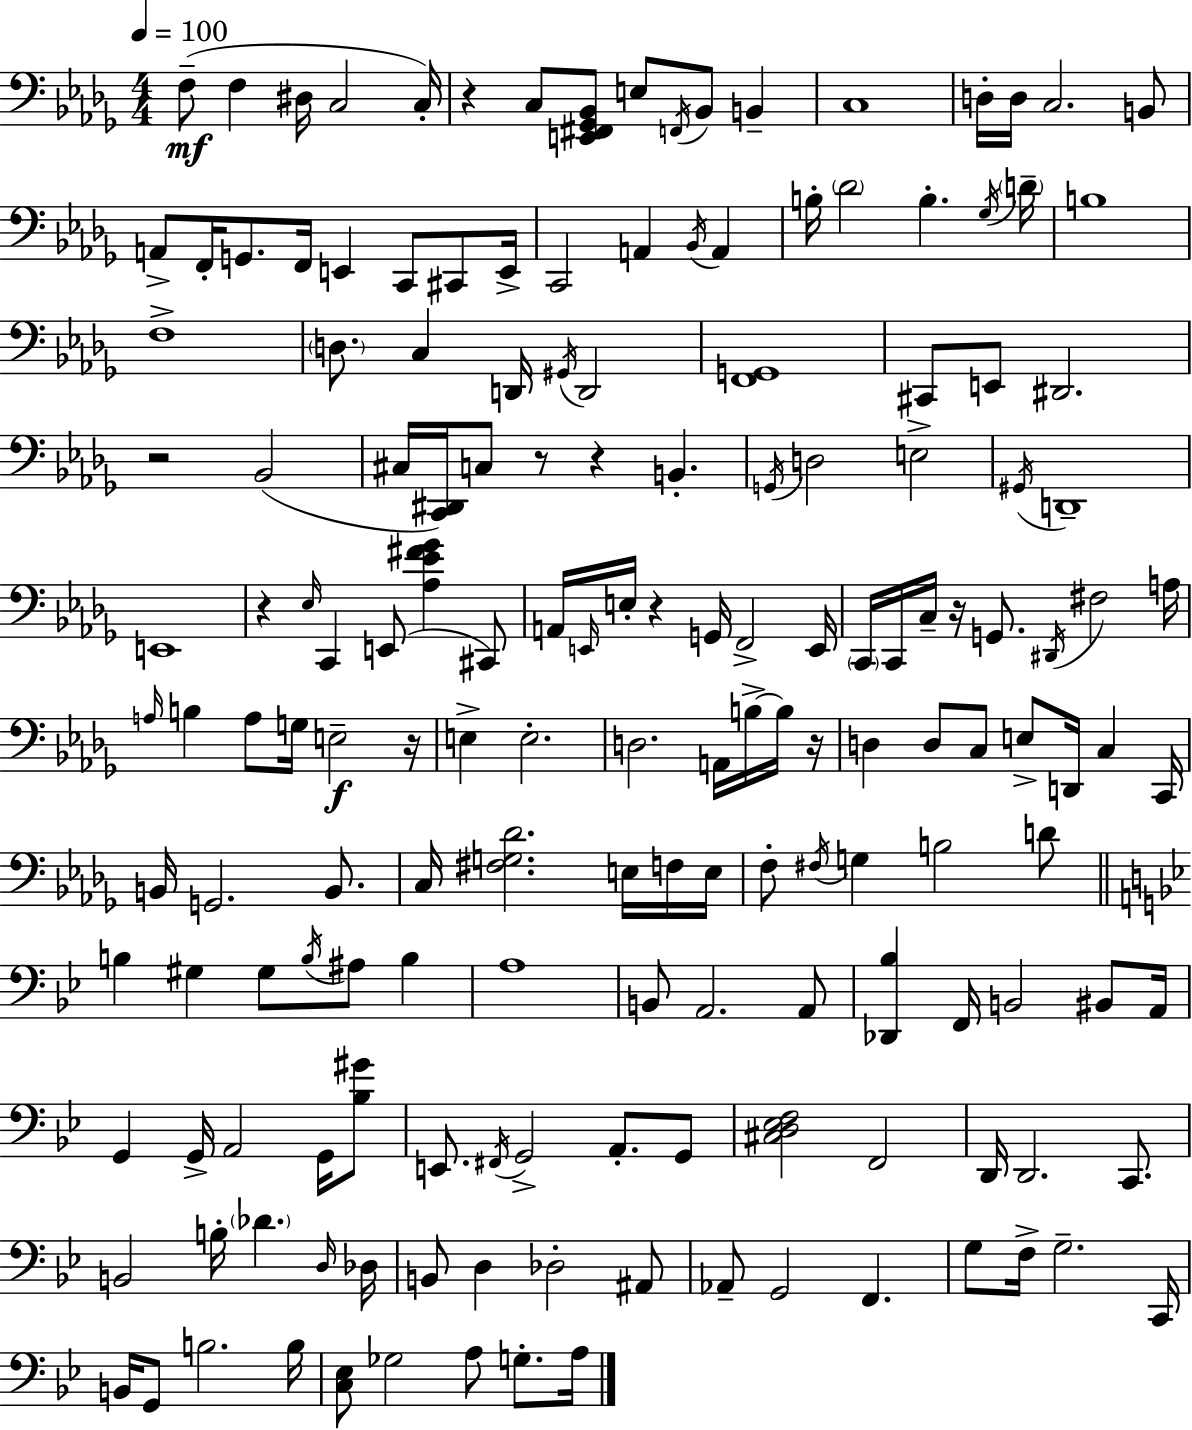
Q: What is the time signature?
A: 4/4